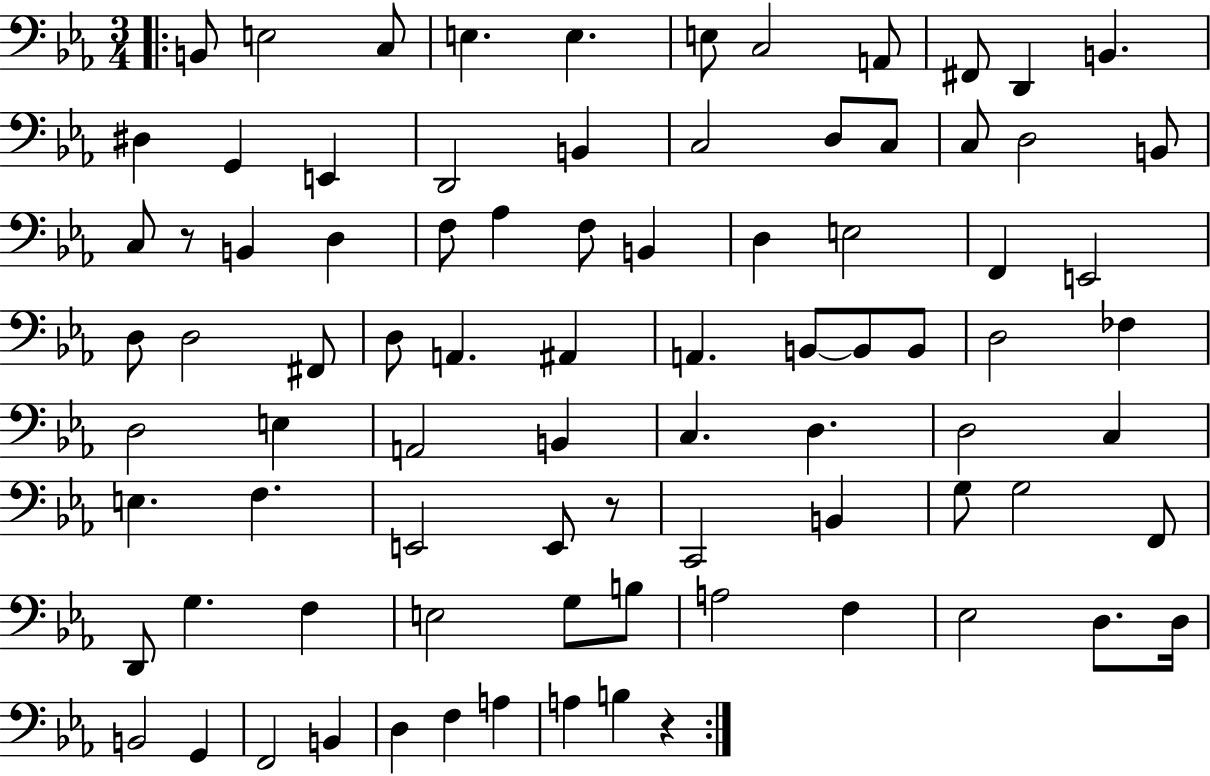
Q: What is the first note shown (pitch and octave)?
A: B2